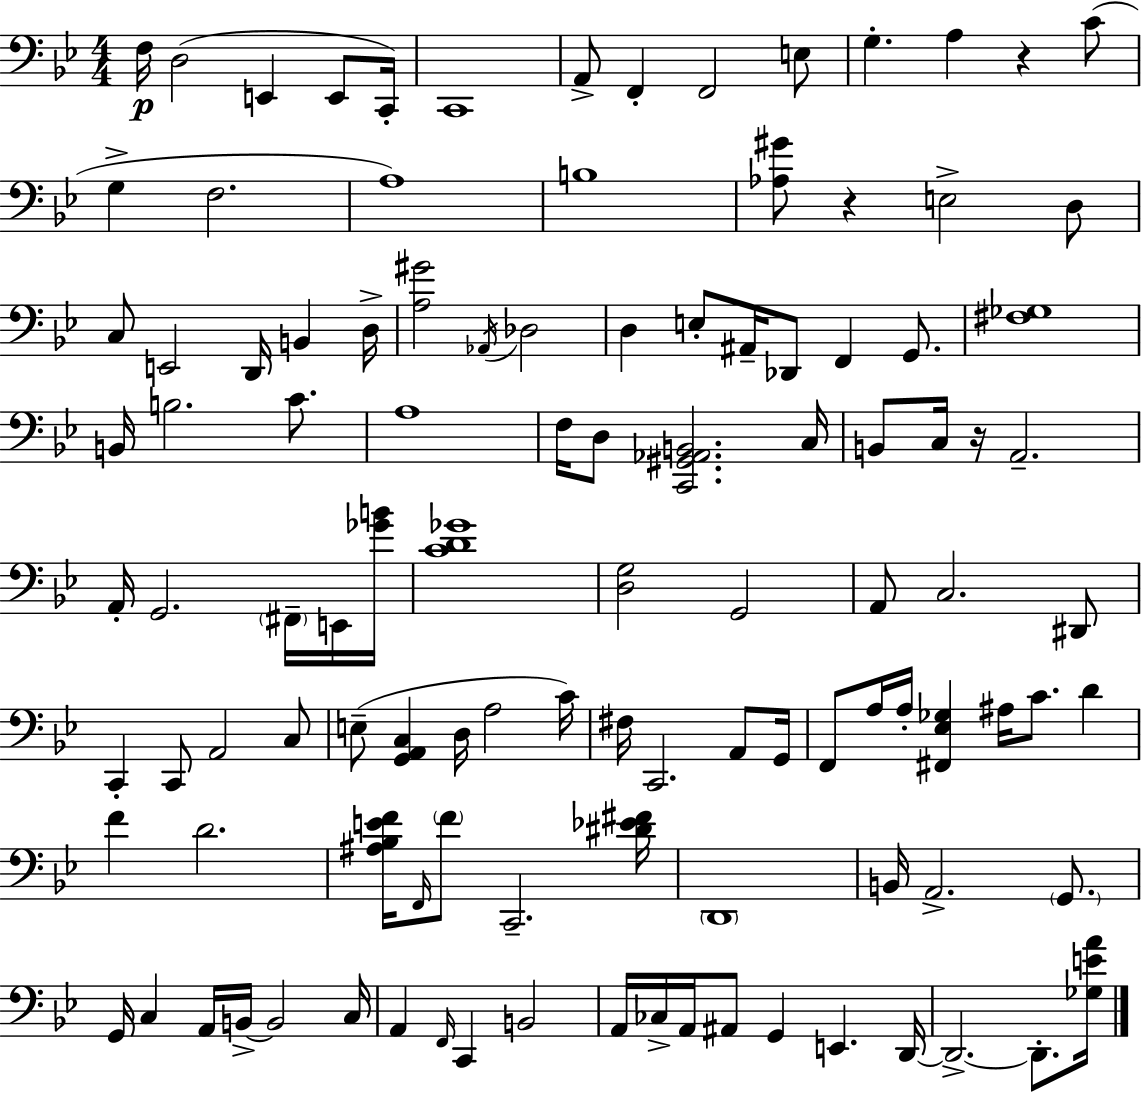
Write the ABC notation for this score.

X:1
T:
M:4/4
L:1/8
K:Bb clef=bass
!p!F,/2 (D,4 =E,,2 =E,, .C,,/2) | C,,8 | !accent!A,, .F,,2 F,,4 =E, | .G,3 A,2 z2 (C |
!accent!G,2 F,6 | A,8) | =B,8 | [_A,^G] z2 !accent!=E,4 D, |
C, =E,,4 D,,/2 =B,,2 !accent!D,/2 | [A,^G]4 {/_A,,/2} _D,4 | D,2 .=E, !tenuto!^A,,/2 _D,, F,,2 G,,3/2 | [^F,_G,]8 |
=B,,/2 =B,6 C3/2 | A,8 | F,/2 D, [C,,^G,,_A,,=B,,]6 C,/2 | =B,, C,/2 z/2 !tenuto!A,,6 |
.A,,/2 G,,6 !tenuto!^F,,/2 =E,,/2 [_G=B]/2 | [CD_G]8 | [D,G,]4 G,,4 | A,, C,6 ^D,, |
.C,,2 C,, A,,4 C, | (!tenuto!=E, [G,,A,,C,]2 D,/2 A,4 C/2) | ^F,/2 C,,6 A,, G,,/2 | F,, A,/2 .A,/2 [^F,,E,_G,]2 ^A,/2 C3/2 D2 |
F2 D6 | [^A,B,=EF]/2 {F,,/2} F !tenuto!C,,6 [^D_E^F]/2 | D,,8 | =B,,/2 !accent!A,,6 G,,3/2 |
G,,/2 C,2 A,,/2 !accent!=B,,/2- =B,,4 C,/2 | A,,2 {F,,/2} C,,2 =B,,4 | A,,/2 !accent!_C,/2 A,,/2 ^A,, G,,2 =E,,3 D,,/2- | !accent!D,,6- .D,,3/2 [_G,=EA]/2 |]